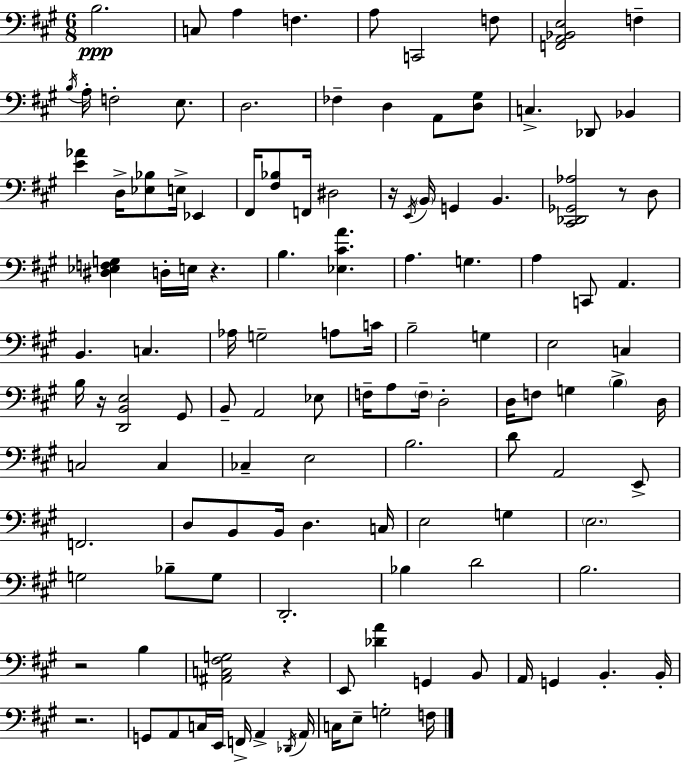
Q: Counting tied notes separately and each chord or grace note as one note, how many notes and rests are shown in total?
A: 124